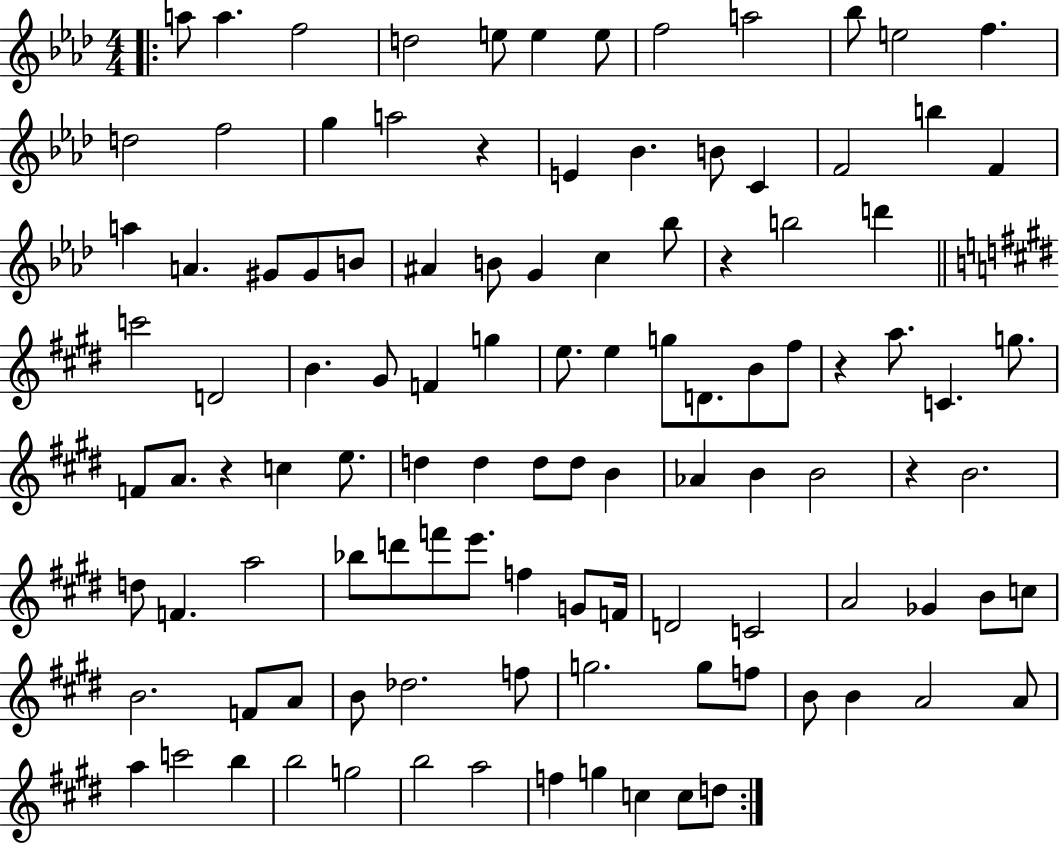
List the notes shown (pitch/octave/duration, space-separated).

A5/e A5/q. F5/h D5/h E5/e E5/q E5/e F5/h A5/h Bb5/e E5/h F5/q. D5/h F5/h G5/q A5/h R/q E4/q Bb4/q. B4/e C4/q F4/h B5/q F4/q A5/q A4/q. G#4/e G#4/e B4/e A#4/q B4/e G4/q C5/q Bb5/e R/q B5/h D6/q C6/h D4/h B4/q. G#4/e F4/q G5/q E5/e. E5/q G5/e D4/e. B4/e F#5/e R/q A5/e. C4/q. G5/e. F4/e A4/e. R/q C5/q E5/e. D5/q D5/q D5/e D5/e B4/q Ab4/q B4/q B4/h R/q B4/h. D5/e F4/q. A5/h Bb5/e D6/e F6/e E6/e. F5/q G4/e F4/s D4/h C4/h A4/h Gb4/q B4/e C5/e B4/h. F4/e A4/e B4/e Db5/h. F5/e G5/h. G5/e F5/e B4/e B4/q A4/h A4/e A5/q C6/h B5/q B5/h G5/h B5/h A5/h F5/q G5/q C5/q C5/e D5/e